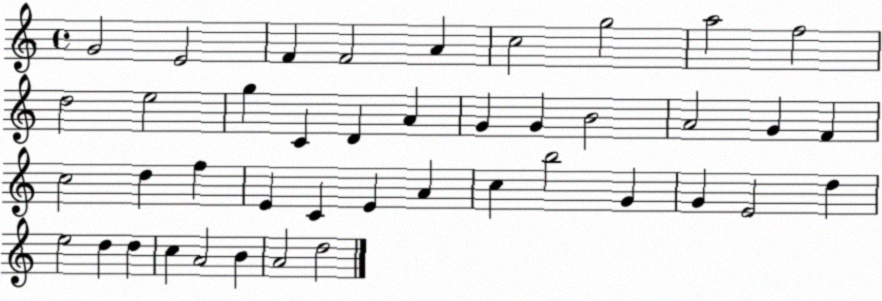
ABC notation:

X:1
T:
M:C
L:1/8
K:C
G4 E4 | F2 F4 A2 | c4 g4 | a4 f4 |
d4 e4 | g2 C2 D2 A2 | G2 G2 B4 | A4 G2 F2 |
c4 d2 f2 | E2 C2 E2 A2 | c2 b4 G2 | G2 E4 d2 |
e4 d2 d2 | c2 A4 B2 | A4 d4 |]